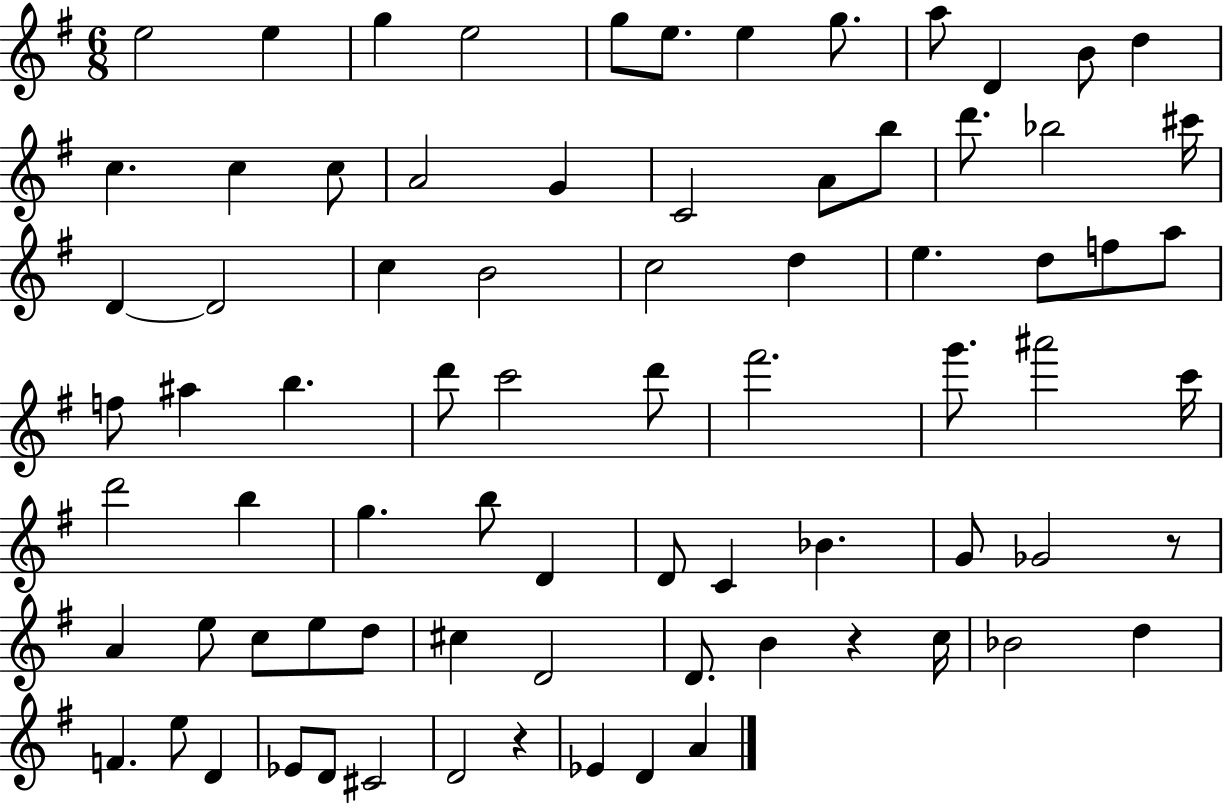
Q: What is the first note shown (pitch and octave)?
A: E5